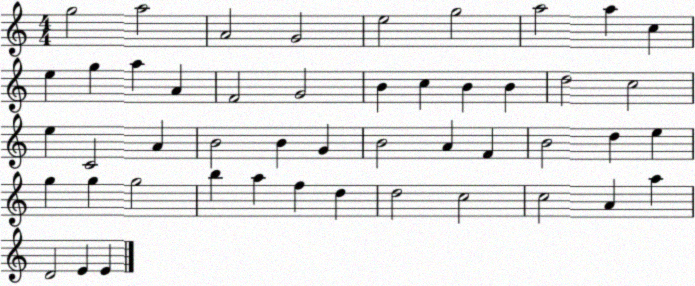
X:1
T:
M:4/4
L:1/8
K:C
g4 a4 | A4 G4 | e4 g4 | a4 a2 c2 |
e2 g2 a2 A2 | F4 G4 | B2 c2 B2 B2 | d4 c4 |
e2 C4 A2 | B4 B2 G2 | B4 A2 F2 | B4 d2 e2 |
g2 g2 g4 | b2 a2 f2 d2 | d4 c4 | c4 A2 a2 |
D4 E2 E2 |]